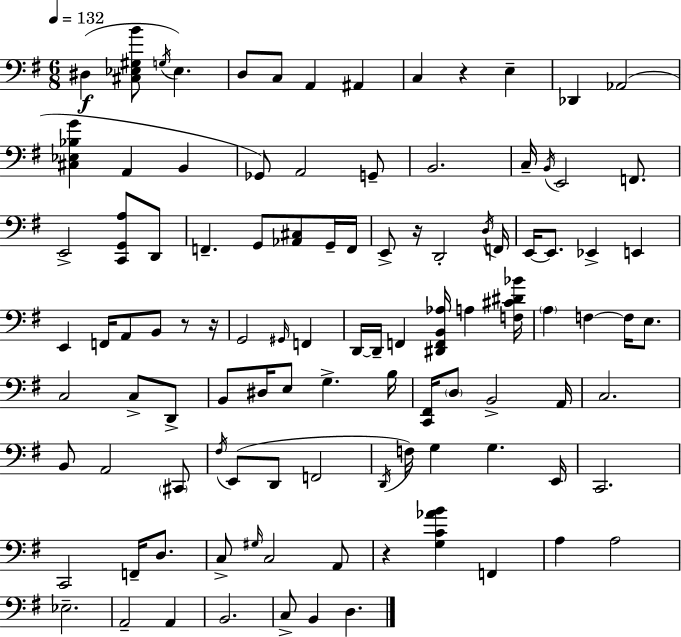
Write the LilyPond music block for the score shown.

{
  \clef bass
  \numericTimeSignature
  \time 6/8
  \key g \major
  \tempo 4 = 132
  dis4(\f <cis ees gis b'>8 \acciaccatura { g16 } ees4.) | d8 c8 a,4 ais,4 | c4 r4 e4-- | des,4 aes,2( | \break <cis ees bes g'>4 a,4 b,4 | ges,8) a,2 g,8-- | b,2. | c16-- \acciaccatura { b,16 } e,2 f,8. | \break e,2-> <c, g, a>8 d,8 | f,4.-- g,8 <aes, cis>8 g,16-- f,16 | e,8-> r16 d,2-. \acciaccatura { d16 } f,16 | e,16~ e,8. ees,4-> e,4 | \break e,4 f,16 a,8 b,8 r8 r16 | g,2 \grace { gis,16 } f,4 | d,16~ d,16-- f,4 <dis, f, b, aes>16 a4 <f cis' dis' bes'>16 | \parenthesize a4 f4~ f16 e8. | \break c2 c8-> d,8-> | b,8 dis16 e8 g4.-> b16 | <c, fis,>16 \parenthesize d8 b,2-> a,16 | c2. | \break b,8 a,2 \parenthesize cis,8 | \acciaccatura { fis16 } e,8( d,8 f,2 | \acciaccatura { d,16 } f16) g4 g4. e,16 | c,2. | \break c,2 f,16-- d8. | c8-> \grace { gis16 } c2 a,8 | r4 <g c' aes' b'>4 f,4 | a4 a2 | \break ees2.-- | a,2-- a,4 | b,2. | c8-> b,4 d4. | \break \bar "|."
}